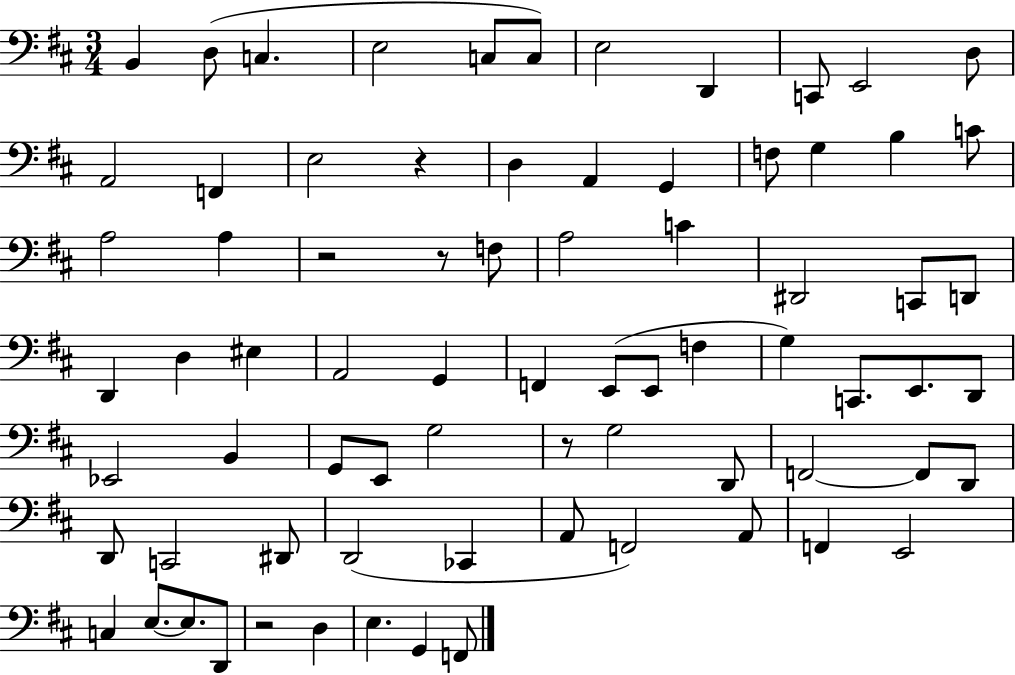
X:1
T:
M:3/4
L:1/8
K:D clef=bass
B,,2 (D, =C,3 | E,4 =C, =C,) | E,4 D,,2 | =C,, E,,4 D, |
A,,4 =F,,2 | E,4 z2 | D,2 A,,2 G,,2 | =F, G,2 B,2 =C |
A,4 A,2 | z4 z =F, | A,4 =C2 | ^D,,4 =C,, =D,, |
D,,2 D,2 ^E,2 | A,,4 G,,2 | =F,,2 (E,, E,, =F,2 | G,2) =C,,3/2 E,,3/2 D,, |
_E,,4 B,,2 | G,, E,, G,4 | z G,4 D,, | =F,,4- =F,, D,, |
D,, =C,,4 ^D,, | (D,,4 _C,,2 | A,, =F,,4) A,, | =F,,2 E,,4 |
=C,2 E,3/2- E,3/2 D,, | z4 D,2 | E,3 G,,2 =F,, |]